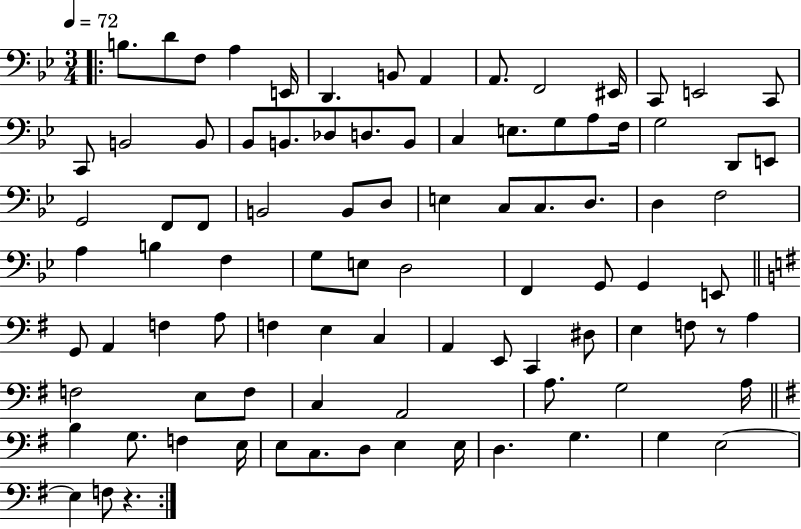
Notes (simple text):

B3/e. D4/e F3/e A3/q E2/s D2/q. B2/e A2/q A2/e. F2/h E#2/s C2/e E2/h C2/e C2/e B2/h B2/e Bb2/e B2/e. Db3/e D3/e. B2/e C3/q E3/e. G3/e A3/e F3/s G3/h D2/e E2/e G2/h F2/e F2/e B2/h B2/e D3/e E3/q C3/e C3/e. D3/e. D3/q F3/h A3/q B3/q F3/q G3/e E3/e D3/h F2/q G2/e G2/q E2/e G2/e A2/q F3/q A3/e F3/q E3/q C3/q A2/q E2/e C2/q D#3/e E3/q F3/e R/e A3/q F3/h E3/e F3/e C3/q A2/h A3/e. G3/h A3/s B3/q G3/e. F3/q E3/s E3/e C3/e. D3/e E3/q E3/s D3/q. G3/q. G3/q E3/h E3/q F3/e R/q.